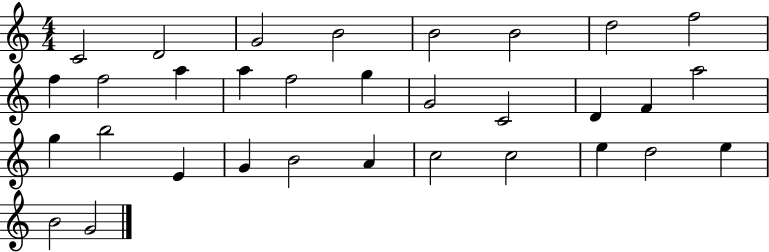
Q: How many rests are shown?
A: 0